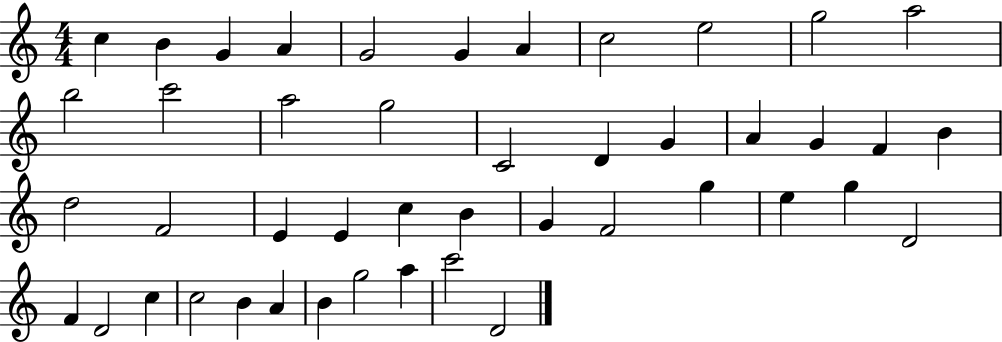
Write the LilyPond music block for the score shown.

{
  \clef treble
  \numericTimeSignature
  \time 4/4
  \key c \major
  c''4 b'4 g'4 a'4 | g'2 g'4 a'4 | c''2 e''2 | g''2 a''2 | \break b''2 c'''2 | a''2 g''2 | c'2 d'4 g'4 | a'4 g'4 f'4 b'4 | \break d''2 f'2 | e'4 e'4 c''4 b'4 | g'4 f'2 g''4 | e''4 g''4 d'2 | \break f'4 d'2 c''4 | c''2 b'4 a'4 | b'4 g''2 a''4 | c'''2 d'2 | \break \bar "|."
}